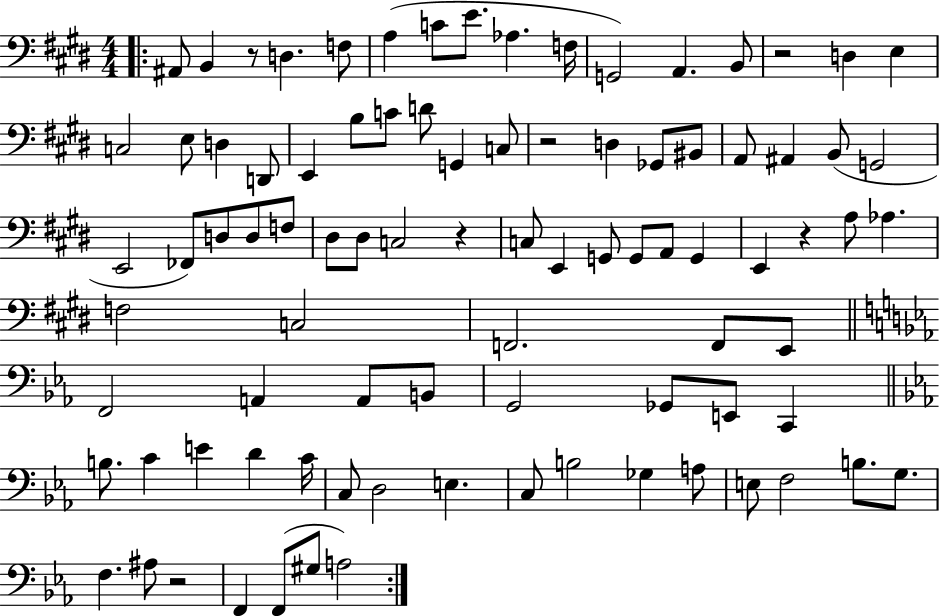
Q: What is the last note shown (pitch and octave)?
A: A3